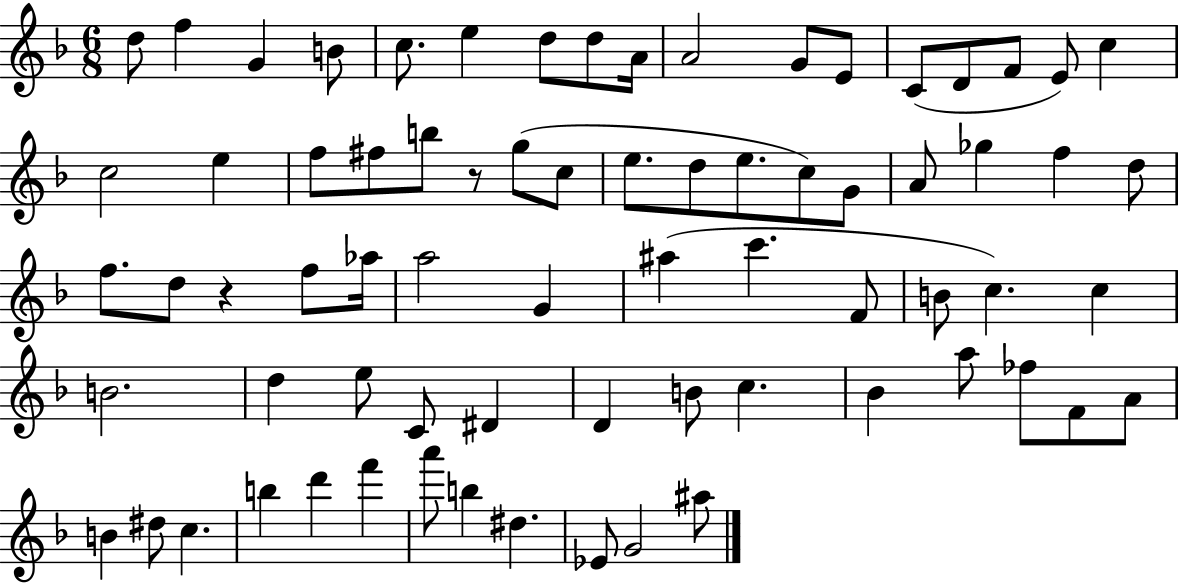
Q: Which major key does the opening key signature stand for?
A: F major